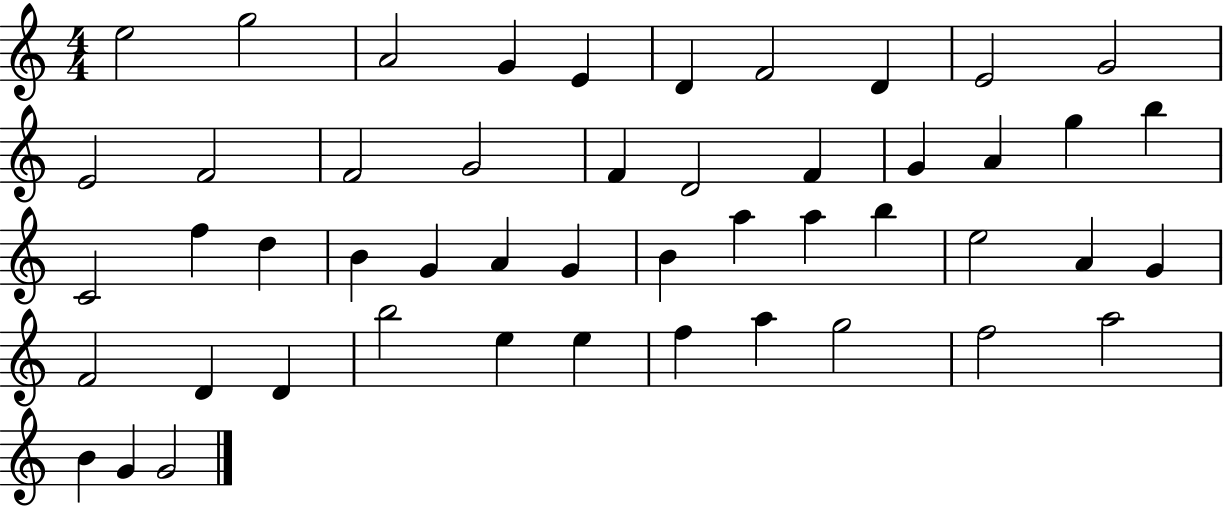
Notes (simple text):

E5/h G5/h A4/h G4/q E4/q D4/q F4/h D4/q E4/h G4/h E4/h F4/h F4/h G4/h F4/q D4/h F4/q G4/q A4/q G5/q B5/q C4/h F5/q D5/q B4/q G4/q A4/q G4/q B4/q A5/q A5/q B5/q E5/h A4/q G4/q F4/h D4/q D4/q B5/h E5/q E5/q F5/q A5/q G5/h F5/h A5/h B4/q G4/q G4/h